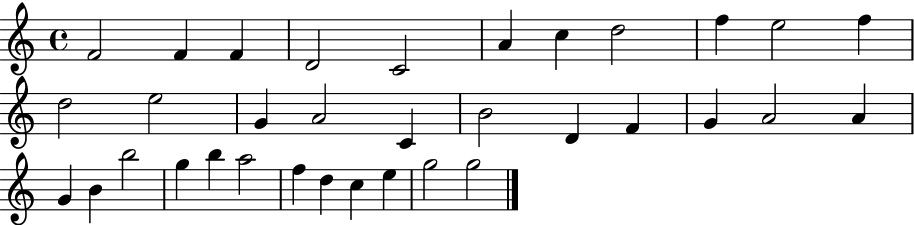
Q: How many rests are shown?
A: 0